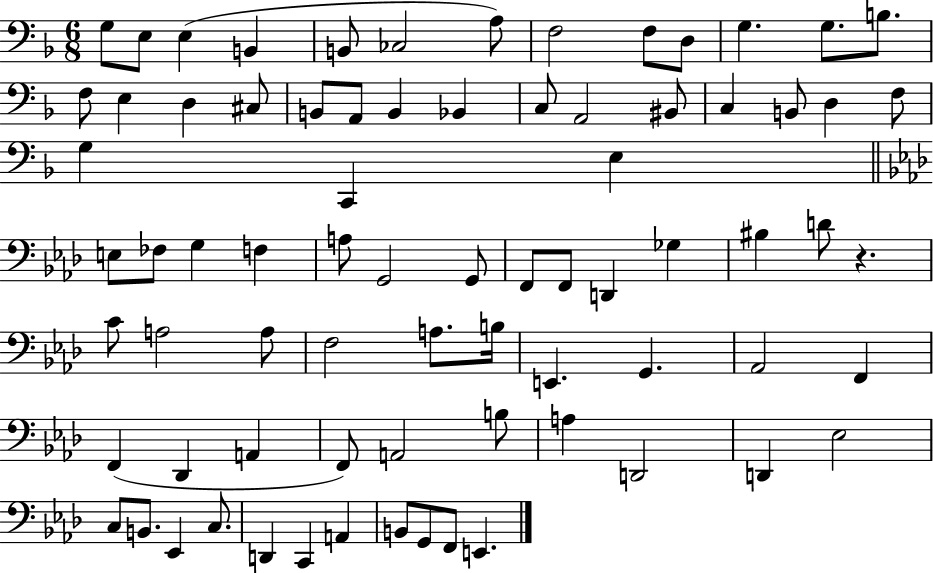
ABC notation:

X:1
T:
M:6/8
L:1/8
K:F clef=bass
G, E, (E,2 =B,,2 | =B,, _C,4 A,) | F,4 F, D, | G,3 G,3/2 =B,3/2 |
F, E,2 D,2 ^C, | =B,, A,, =B,,2 _B,,2 | C, A,,4 ^B,, | C,2 =B,, D,2 F, |
G,2 C,,2 E,2 ||
K:Fm clef=bass
=E, _F, G,2 =F,2 | =A, G,,4 G,, | F,, F,, =D,,2 _G,2 | ^B,2 =D z3 |
C =A,4 =A, | F,4 =A,3/2 =B,/2 | =E,,3 G,,3 | A,,4 F,,2 |
(F,,2 D,,2 =A,,2 | F,,) =A,,4 =B, | =A,2 =D,,4 | =D,,2 E,4 |
C, =B,,3/2 E,,2 C,3/2 | =D,,2 C,,2 =A,,2 | =B,, G,, F,, =E,,3 |]